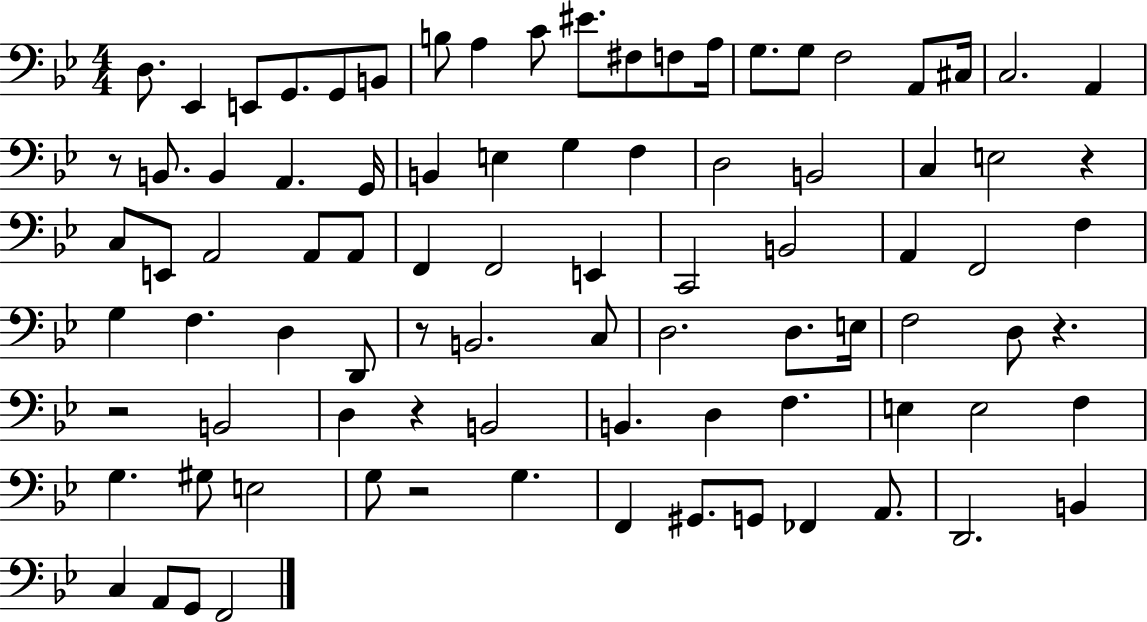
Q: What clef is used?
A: bass